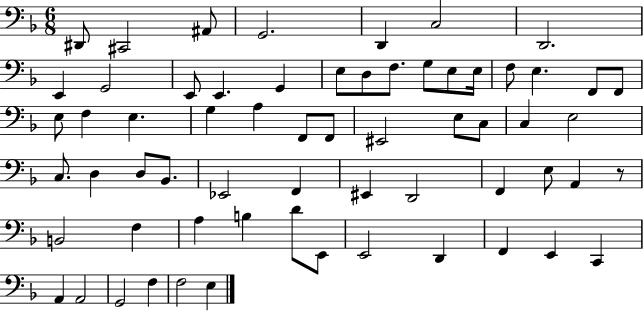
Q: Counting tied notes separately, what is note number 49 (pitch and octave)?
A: B3